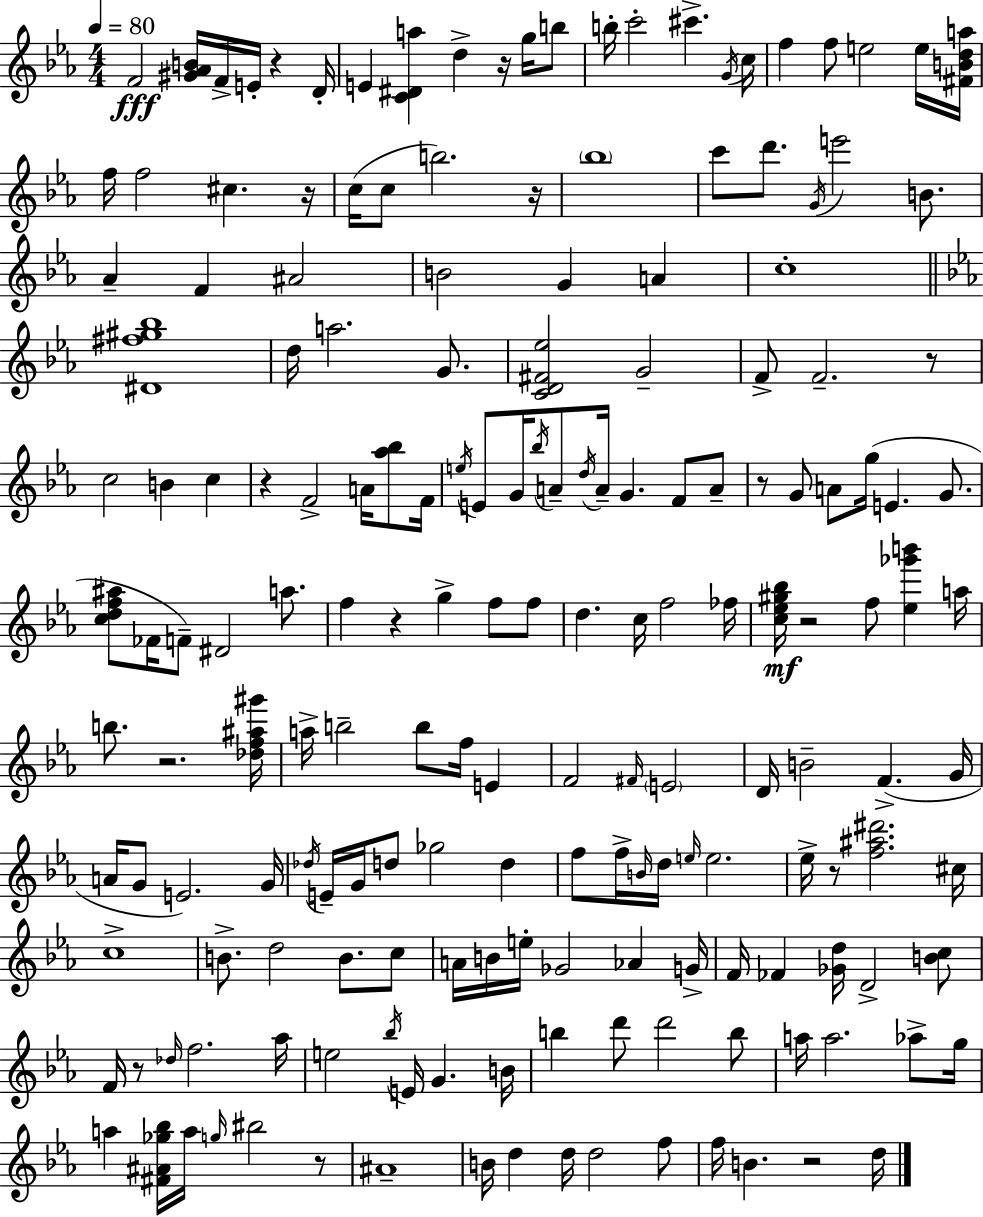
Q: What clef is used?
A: treble